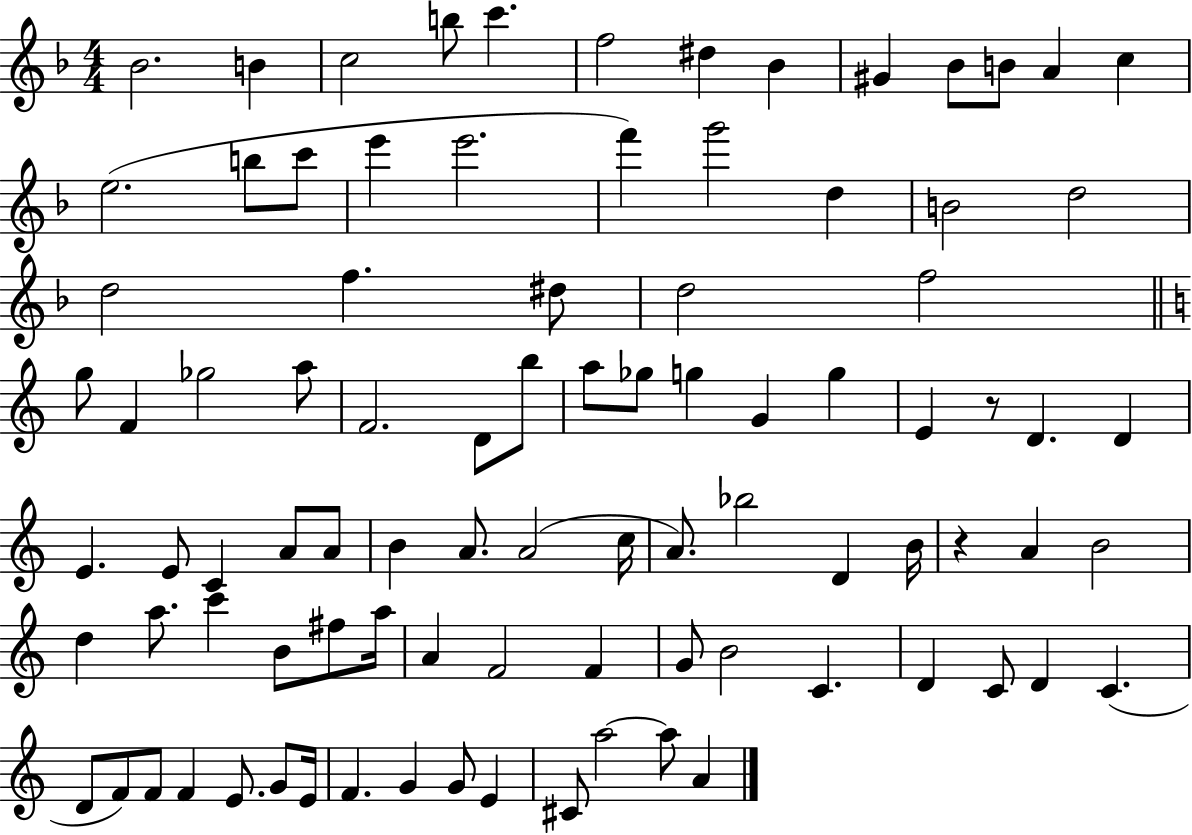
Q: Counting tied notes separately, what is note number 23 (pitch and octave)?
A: D5